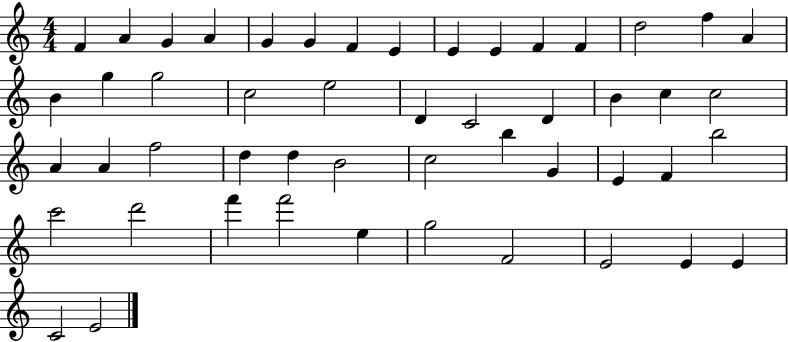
X:1
T:
M:4/4
L:1/8
K:C
F2 A2 G2 A2 | G2 G2 F2 E2 | E2 E2 F2 F2 | d4 f2 A2 |
B2 g2 g4 | c4 e4 | D2 C4 D2 | B2 c2 c4 |
A2 A2 f4 | d2 d2 B4 | c4 b2 G2 | E2 F2 b4 |
c'4 d'4 | f'2 f'4 e2 | g4 F4 | E4 E2 E2 |
C4 E4 |]